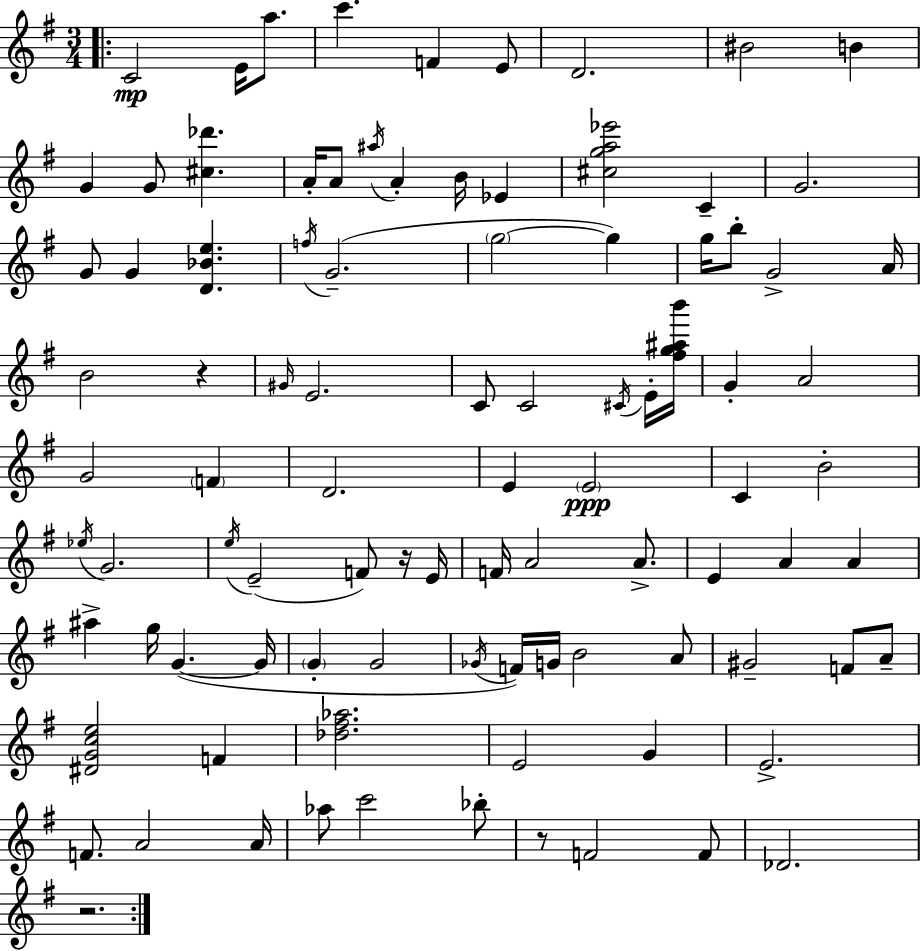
{
  \clef treble
  \numericTimeSignature
  \time 3/4
  \key e \minor
  \repeat volta 2 { \bar ".|:" c'2\mp e'16 a''8. | c'''4. f'4 e'8 | d'2. | bis'2 b'4 | \break g'4 g'8 <cis'' des'''>4. | a'16-. a'8 \acciaccatura { ais''16 } a'4-. b'16 ees'4 | <cis'' g'' a'' ees'''>2 c'4-- | g'2. | \break g'8 g'4 <d' bes' e''>4. | \acciaccatura { f''16 } g'2.--( | \parenthesize g''2~ g''4) | g''16 b''8-. g'2-> a'16 | \break b'2 r4 | \grace { gis'16 } e'2. | c'8 c'2 \acciaccatura { cis'16 } e'16-. <fis'' g'' ais'' b'''>16 | g'4-. a'2 | \break g'2 \parenthesize f'4 | d'2. | e'4 \parenthesize e'2\ppp | c'4 b'2-. | \break \acciaccatura { ees''16 } g'2. | \acciaccatura { e''16 }( e'2-- f'8) r16 e'16 | f'16 a'2 a'8.-> | e'4 a'4 a'4 | \break ais''4-> g''16 g'4.~( g'16 | \parenthesize g'4-. g'2 | \acciaccatura { ges'16 } f'16) g'16 b'2 a'8 | gis'2-- f'8 a'8-- | \break <dis' g' c'' e''>2 f'4 | <des'' fis'' aes''>2. | e'2 g'4 | e'2.-> | \break f'8. a'2 a'16 | aes''8 c'''2 bes''8-. | r8 f'2 f'8 | des'2. | \break r2. | }
}